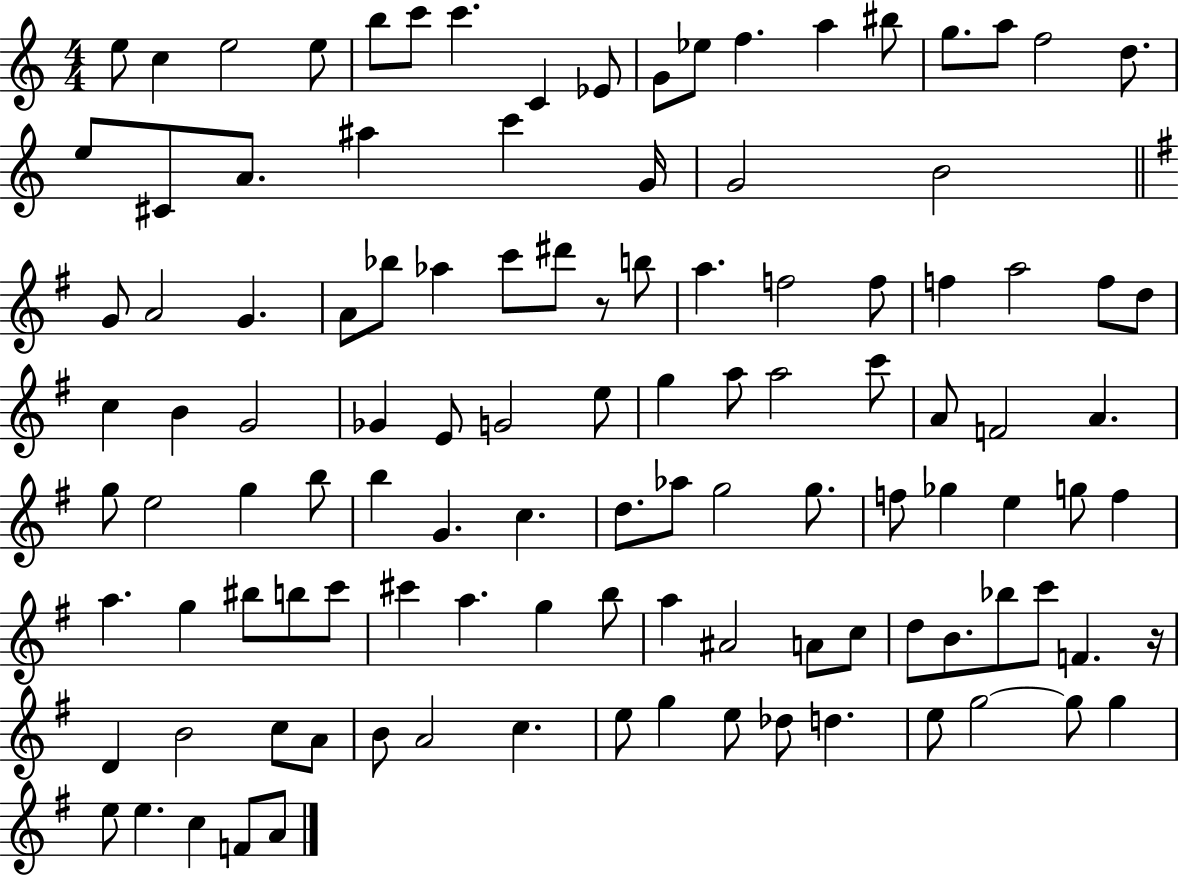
E5/e C5/q E5/h E5/e B5/e C6/e C6/q. C4/q Eb4/e G4/e Eb5/e F5/q. A5/q B#5/e G5/e. A5/e F5/h D5/e. E5/e C#4/e A4/e. A#5/q C6/q G4/s G4/h B4/h G4/e A4/h G4/q. A4/e Bb5/e Ab5/q C6/e D#6/e R/e B5/e A5/q. F5/h F5/e F5/q A5/h F5/e D5/e C5/q B4/q G4/h Gb4/q E4/e G4/h E5/e G5/q A5/e A5/h C6/e A4/e F4/h A4/q. G5/e E5/h G5/q B5/e B5/q G4/q. C5/q. D5/e. Ab5/e G5/h G5/e. F5/e Gb5/q E5/q G5/e F5/q A5/q. G5/q B#5/e B5/e C6/e C#6/q A5/q. G5/q B5/e A5/q A#4/h A4/e C5/e D5/e B4/e. Bb5/e C6/e F4/q. R/s D4/q B4/h C5/e A4/e B4/e A4/h C5/q. E5/e G5/q E5/e Db5/e D5/q. E5/e G5/h G5/e G5/q E5/e E5/q. C5/q F4/e A4/e